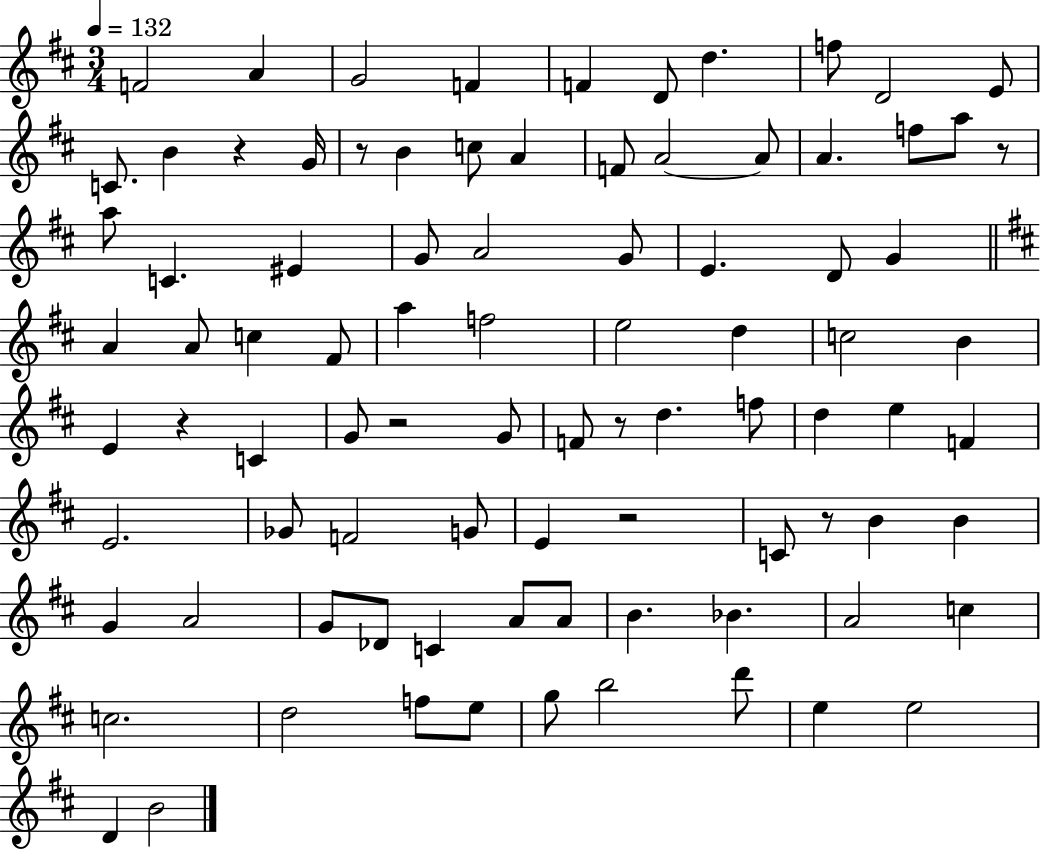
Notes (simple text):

F4/h A4/q G4/h F4/q F4/q D4/e D5/q. F5/e D4/h E4/e C4/e. B4/q R/q G4/s R/e B4/q C5/e A4/q F4/e A4/h A4/e A4/q. F5/e A5/e R/e A5/e C4/q. E#4/q G4/e A4/h G4/e E4/q. D4/e G4/q A4/q A4/e C5/q F#4/e A5/q F5/h E5/h D5/q C5/h B4/q E4/q R/q C4/q G4/e R/h G4/e F4/e R/e D5/q. F5/e D5/q E5/q F4/q E4/h. Gb4/e F4/h G4/e E4/q R/h C4/e R/e B4/q B4/q G4/q A4/h G4/e Db4/e C4/q A4/e A4/e B4/q. Bb4/q. A4/h C5/q C5/h. D5/h F5/e E5/e G5/e B5/h D6/e E5/q E5/h D4/q B4/h